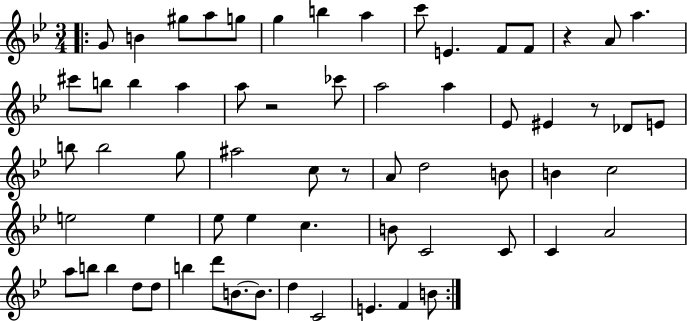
{
  \clef treble
  \numericTimeSignature
  \time 3/4
  \key bes \major
  \repeat volta 2 { \bar ".|:" g'8 b'4 gis''8 a''8 g''8 | g''4 b''4 a''4 | c'''8 e'4. f'8 f'8 | r4 a'8 a''4. | \break cis'''8 b''8 b''4 a''4 | a''8 r2 ces'''8 | a''2 a''4 | ees'8 eis'4 r8 des'8 e'8 | \break b''8 b''2 g''8 | ais''2 c''8 r8 | a'8 d''2 b'8 | b'4 c''2 | \break e''2 e''4 | ees''8 ees''4 c''4. | b'8 c'2 c'8 | c'4 a'2 | \break a''8 b''8 b''4 d''8 d''8 | b''4 d'''8 b'8.~ b'8. | d''4 c'2 | e'4. f'4 b'8 | \break }
}